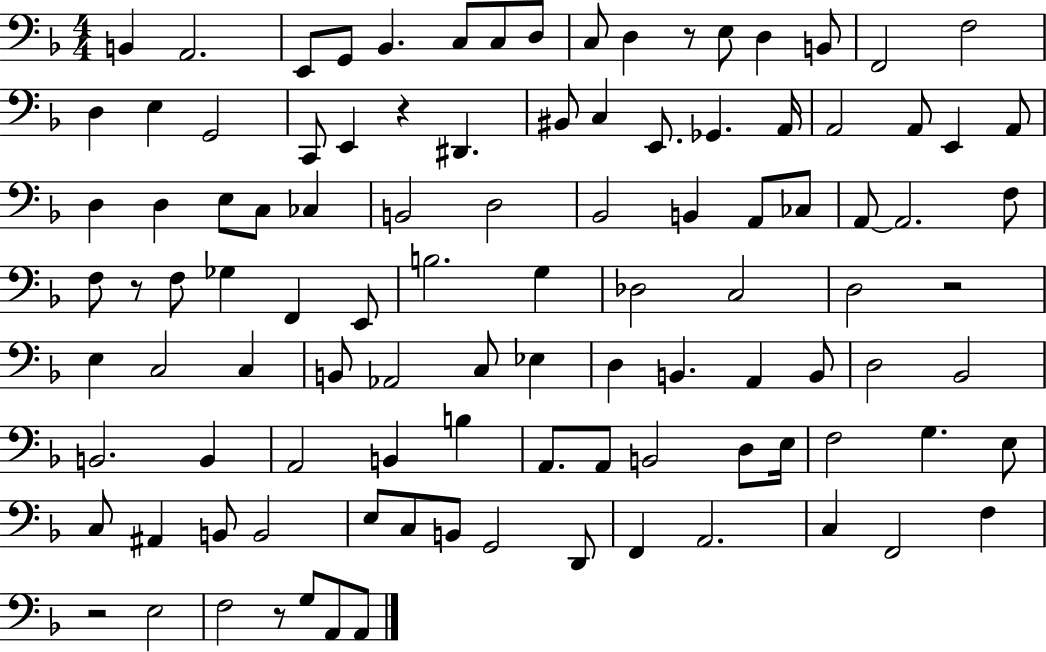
B2/q A2/h. E2/e G2/e Bb2/q. C3/e C3/e D3/e C3/e D3/q R/e E3/e D3/q B2/e F2/h F3/h D3/q E3/q G2/h C2/e E2/q R/q D#2/q. B#2/e C3/q E2/e. Gb2/q. A2/s A2/h A2/e E2/q A2/e D3/q D3/q E3/e C3/e Cb3/q B2/h D3/h Bb2/h B2/q A2/e Cb3/e A2/e A2/h. F3/e F3/e R/e F3/e Gb3/q F2/q E2/e B3/h. G3/q Db3/h C3/h D3/h R/h E3/q C3/h C3/q B2/e Ab2/h C3/e Eb3/q D3/q B2/q. A2/q B2/e D3/h Bb2/h B2/h. B2/q A2/h B2/q B3/q A2/e. A2/e B2/h D3/e E3/s F3/h G3/q. E3/e C3/e A#2/q B2/e B2/h E3/e C3/e B2/e G2/h D2/e F2/q A2/h. C3/q F2/h F3/q R/h E3/h F3/h R/e G3/e A2/e A2/e